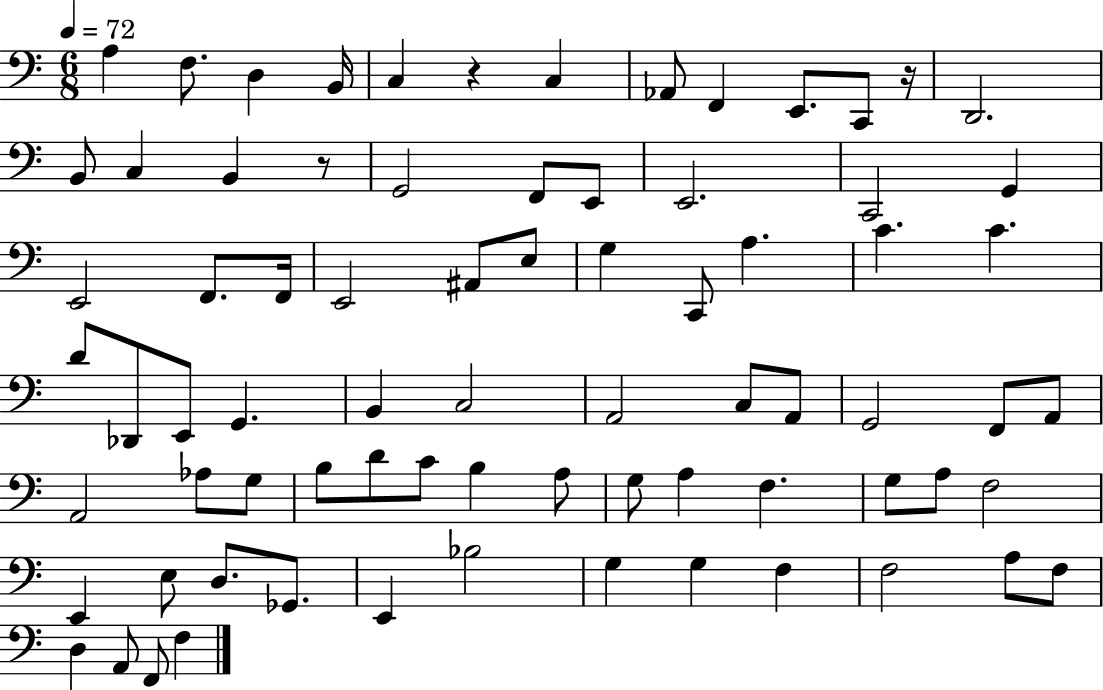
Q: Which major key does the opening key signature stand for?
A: C major